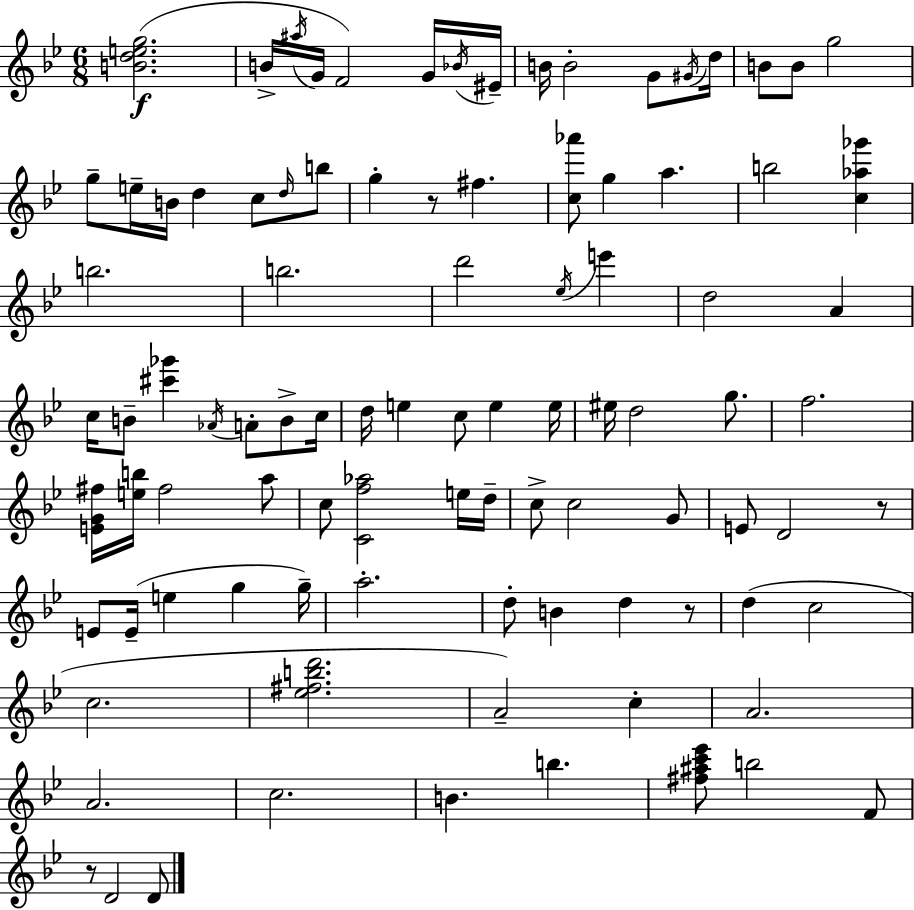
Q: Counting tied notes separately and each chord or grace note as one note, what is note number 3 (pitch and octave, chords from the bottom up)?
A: A#5